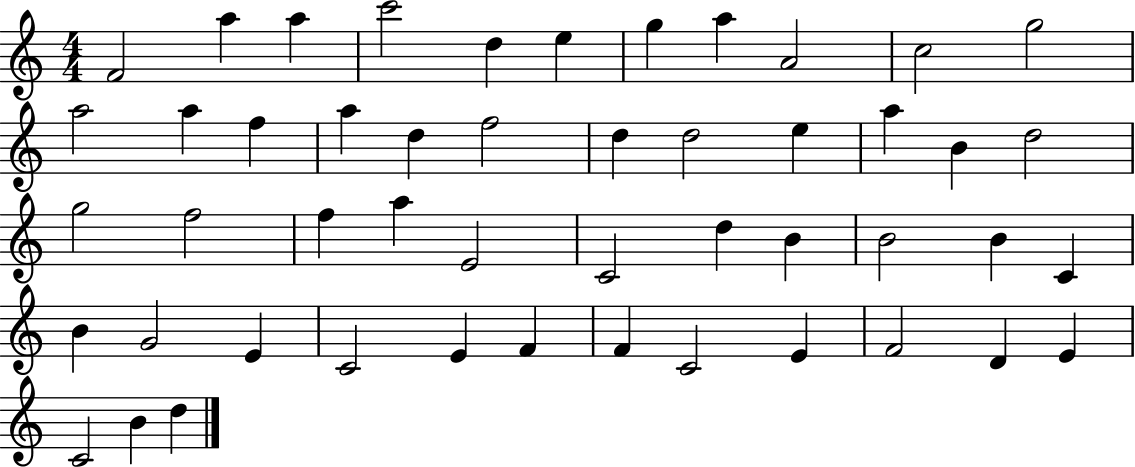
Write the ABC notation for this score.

X:1
T:
M:4/4
L:1/8
K:C
F4 a2 a2 | c'4 d2 e2 | g2 a2 A4 | c4 g4 |
a4 a2 f2 | a2 d2 f4 | d2 d4 e2 | a2 B2 d4 |
g4 f4 | f2 a2 E4 | C4 d2 B2 | B4 B2 C2 |
B2 G4 E2 | C4 E2 F2 | F2 C4 E2 | F4 D2 E2 |
C4 B2 d2 |]